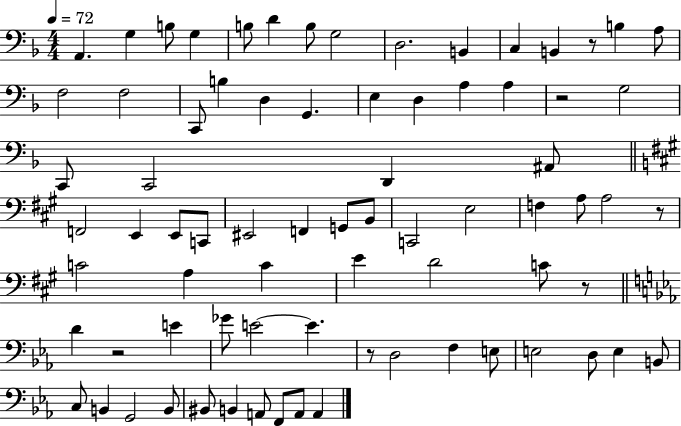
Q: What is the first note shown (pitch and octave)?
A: A2